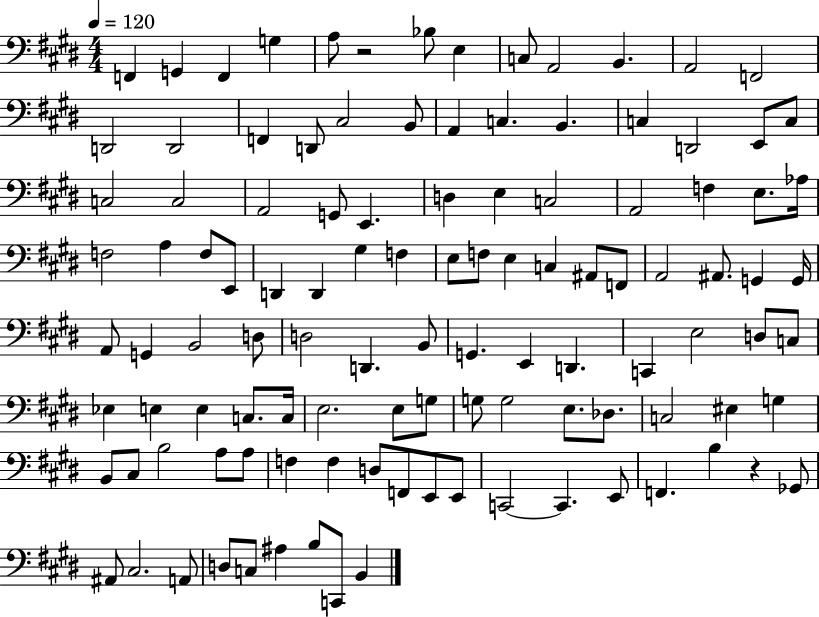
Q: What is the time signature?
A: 4/4